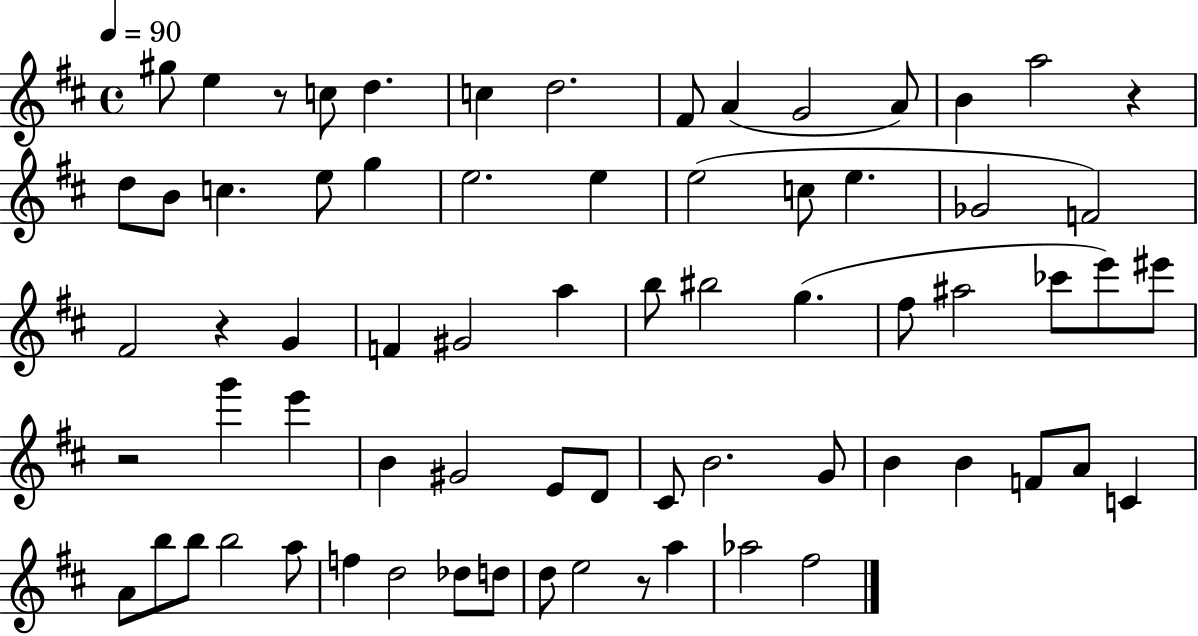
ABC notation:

X:1
T:
M:C
L:1/8
Q:1/4=90
K:D
^g e2 z =c d3 | =c2 d6 | F (A2 G4 A) | B2 a4 z2 |
d B =c3 e g2 | e6 e2 | (e4 =c e3 | _G4 =F4) |
F4 z2 G2 | =F2 ^G4 a2 | b ^b4 (g3 | f ^a4 _c' e') ^e' |
z4 g'2 e'2 | B2 ^G4 E D | C B6 G | B2 B2 =F A =C2 |
A b b b4 a | =f2 d4 _d =d | d e4 z a2 | _a4 f4 |]